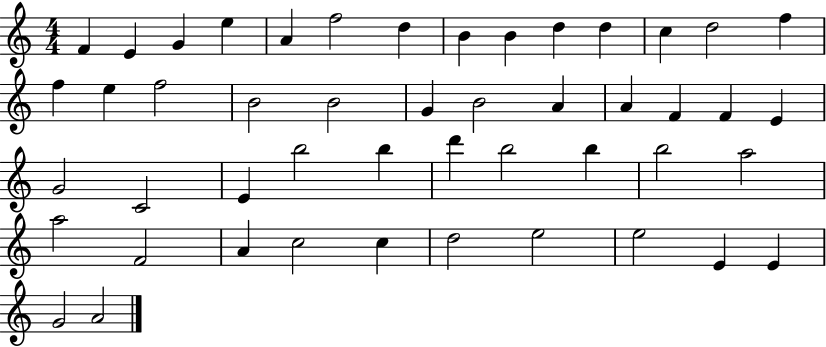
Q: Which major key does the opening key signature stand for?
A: C major